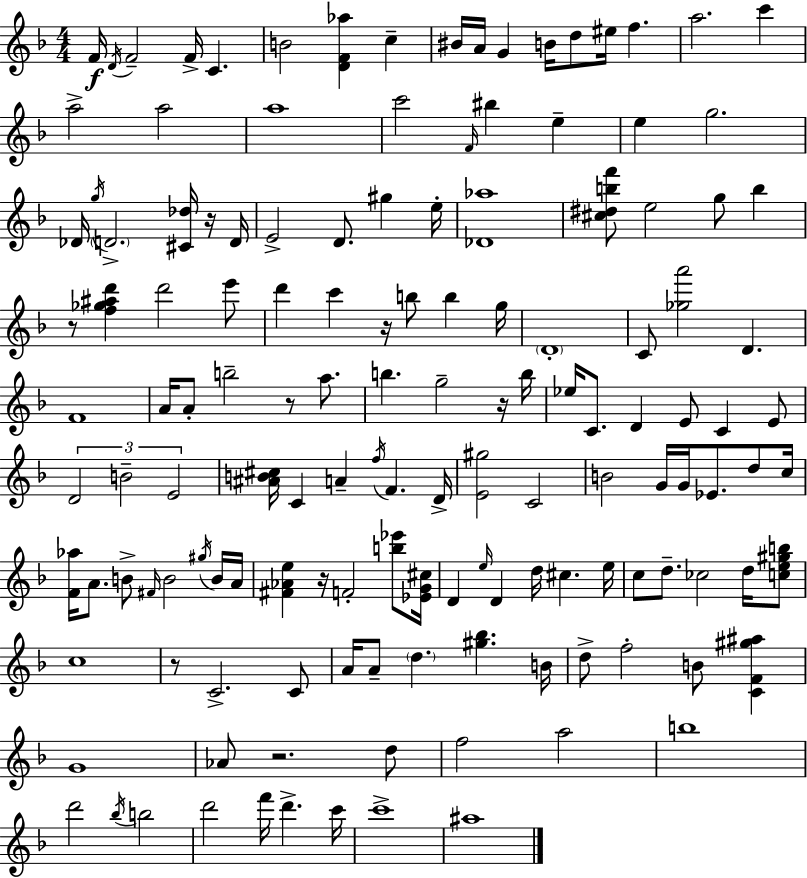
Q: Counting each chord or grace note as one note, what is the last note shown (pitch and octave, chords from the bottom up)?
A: A#5